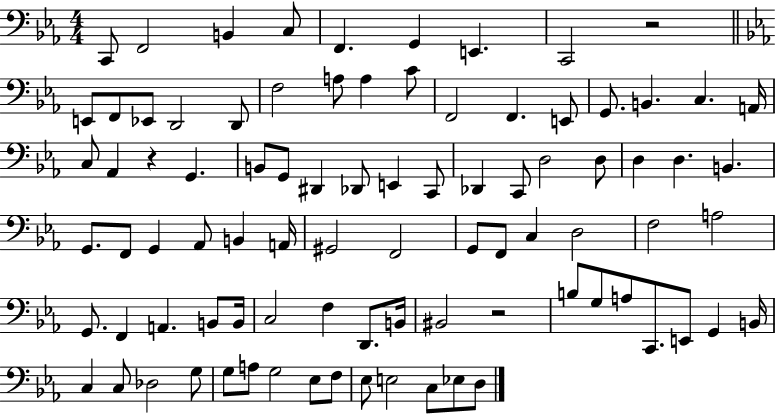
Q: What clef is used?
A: bass